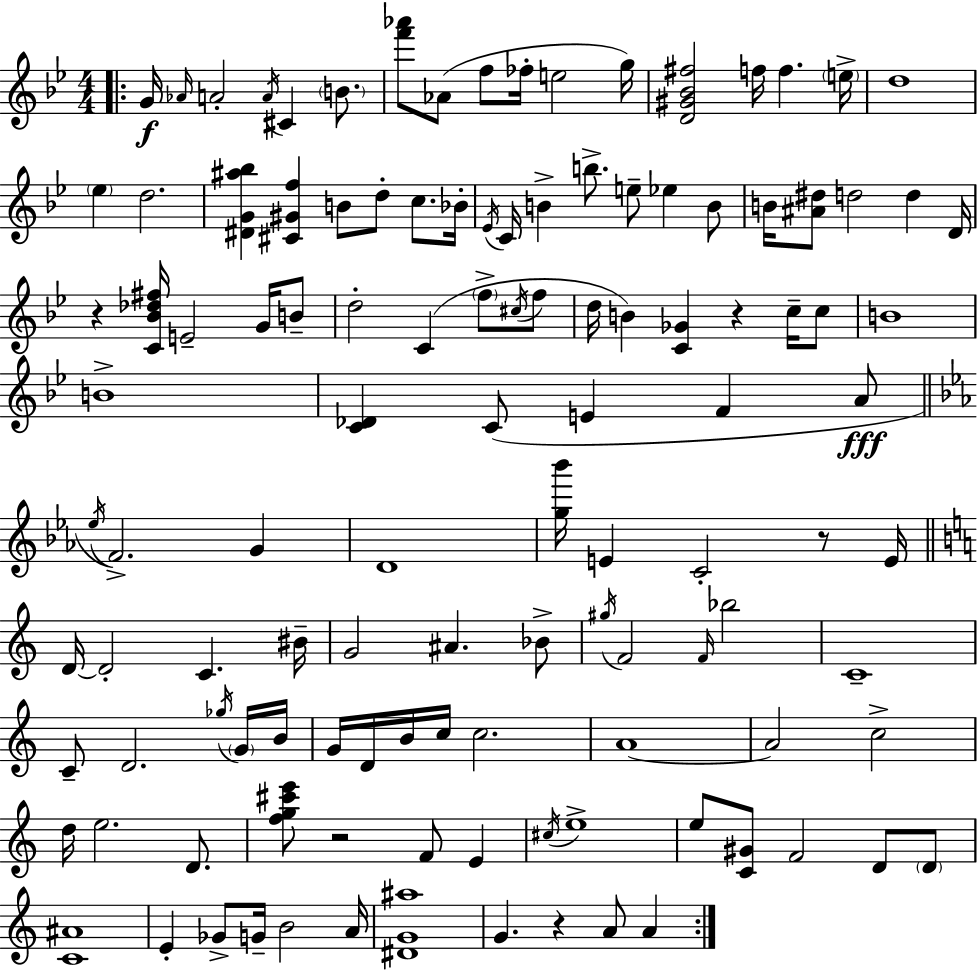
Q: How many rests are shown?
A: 5